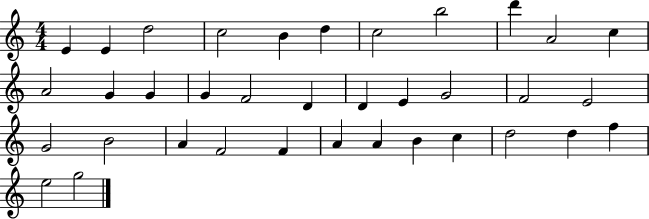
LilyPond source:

{
  \clef treble
  \numericTimeSignature
  \time 4/4
  \key c \major
  e'4 e'4 d''2 | c''2 b'4 d''4 | c''2 b''2 | d'''4 a'2 c''4 | \break a'2 g'4 g'4 | g'4 f'2 d'4 | d'4 e'4 g'2 | f'2 e'2 | \break g'2 b'2 | a'4 f'2 f'4 | a'4 a'4 b'4 c''4 | d''2 d''4 f''4 | \break e''2 g''2 | \bar "|."
}